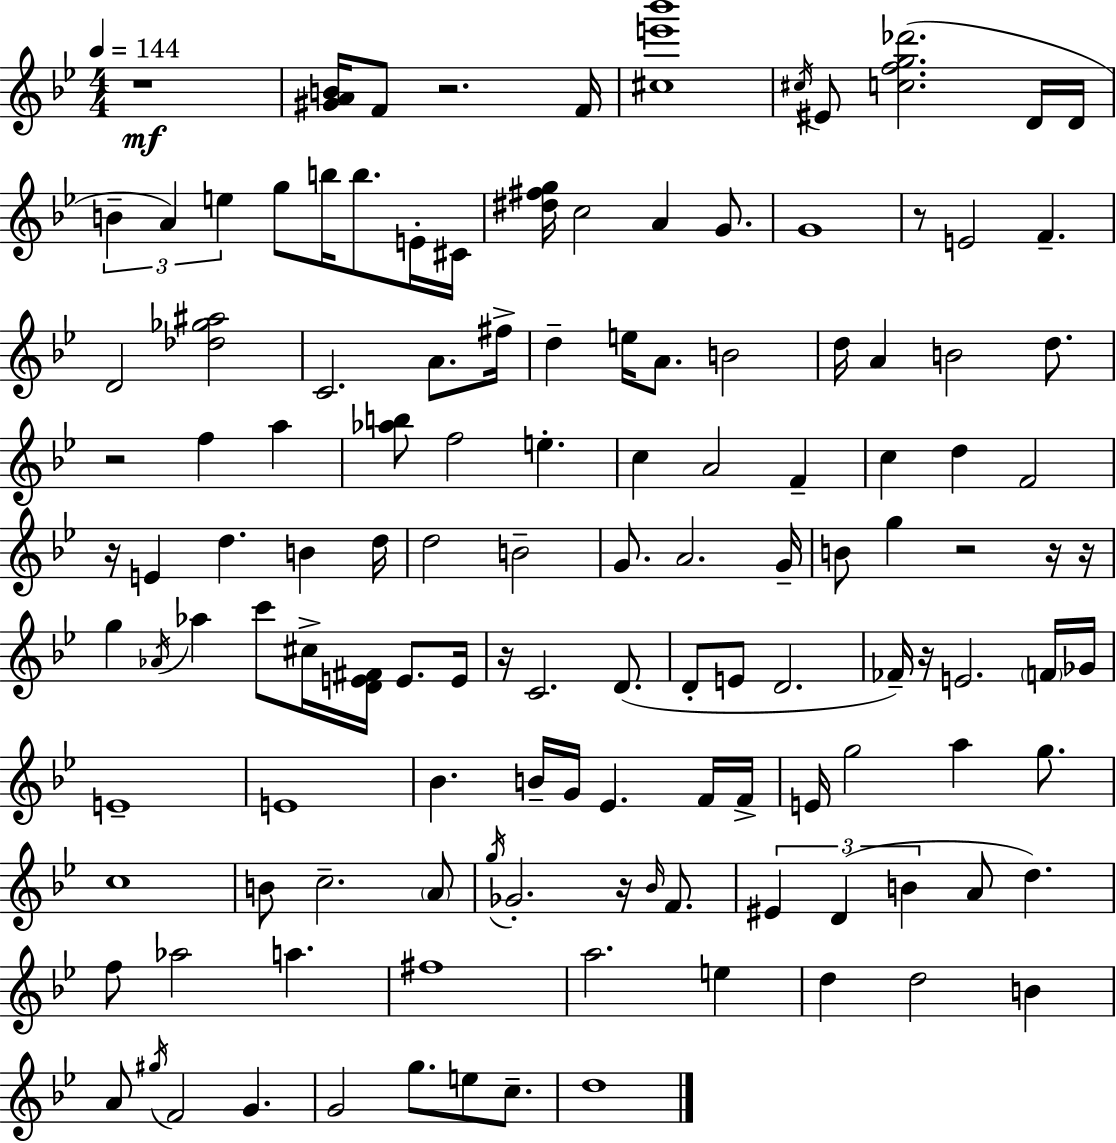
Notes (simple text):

R/w [G#4,A4,B4]/s F4/e R/h. F4/s [C#5,E6,Bb6]/w {C#5/s} E#4/e [C5,F5,G5,Db6]/h. D4/s D4/s 3(B4/q A4/q E5/q) G5/e B5/s B5/e. E4/s C#4/s [D#5,F#5,G5]/s C5/h A4/q G4/e. G4/w R/e E4/h F4/q. D4/h [Db5,Gb5,A#5]/h C4/h. A4/e. F#5/s D5/q E5/s A4/e. B4/h D5/s A4/q B4/h D5/e. R/h F5/q A5/q [Ab5,B5]/e F5/h E5/q. C5/q A4/h F4/q C5/q D5/q F4/h R/s E4/q D5/q. B4/q D5/s D5/h B4/h G4/e. A4/h. G4/s B4/e G5/q R/h R/s R/s G5/q {Ab4/s} Ab5/q C6/e C#5/s [D4,E4,F#4]/s E4/e. E4/s R/s C4/h. D4/e. D4/e E4/e D4/h. Fb4/s R/s E4/h. F4/s Gb4/s E4/w E4/w Bb4/q. B4/s G4/s Eb4/q. F4/s F4/s E4/s G5/h A5/q G5/e. C5/w B4/e C5/h. A4/e {G5/s} Gb4/h. R/s {Bb4/s} F4/e. 3(E#4/q D4/q B4/q) A4/e D5/q. F5/e Ab5/h A5/q. F#5/w A5/h. E5/q D5/q D5/h B4/q A4/e {G#5/s} F4/h G4/q. G4/h G5/e. E5/e C5/e. D5/w